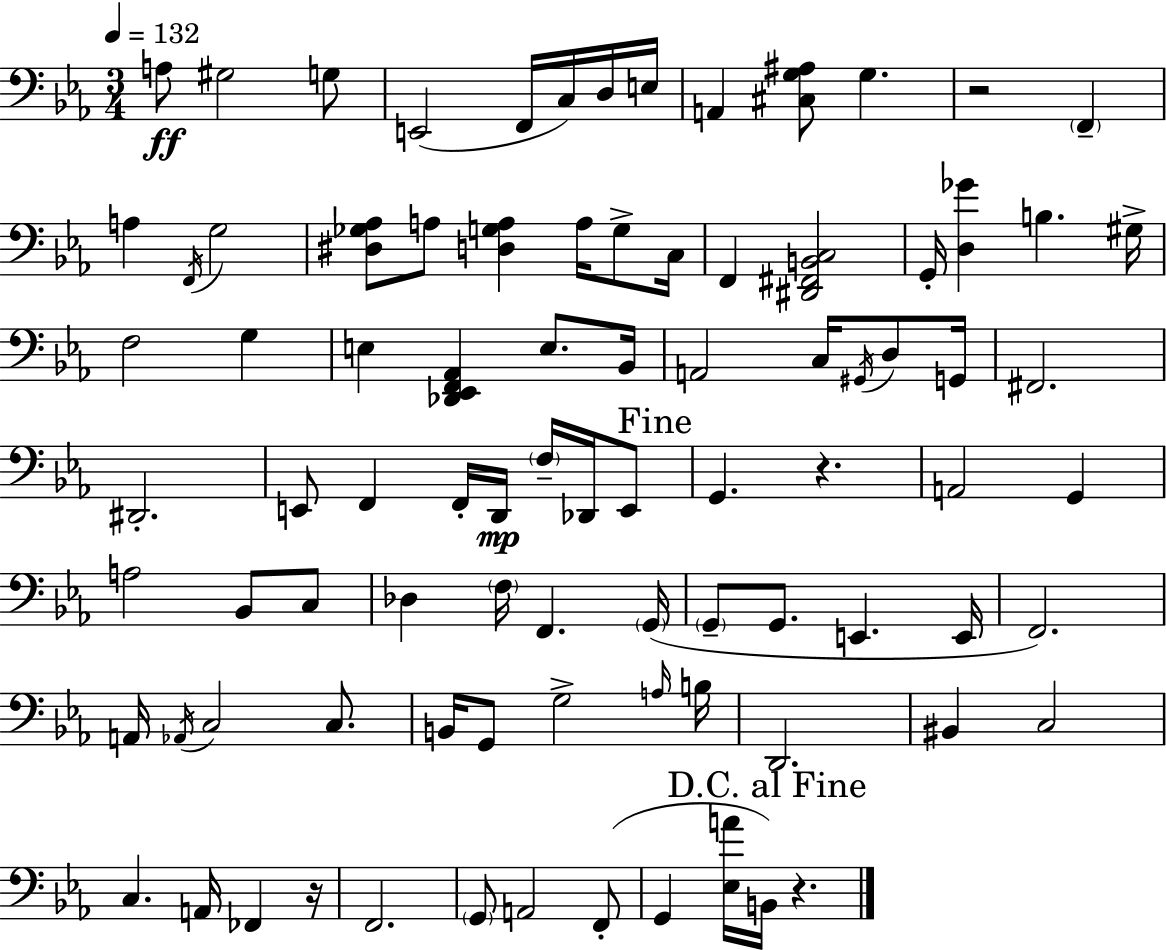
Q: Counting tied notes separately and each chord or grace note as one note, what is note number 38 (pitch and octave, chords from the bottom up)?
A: G2